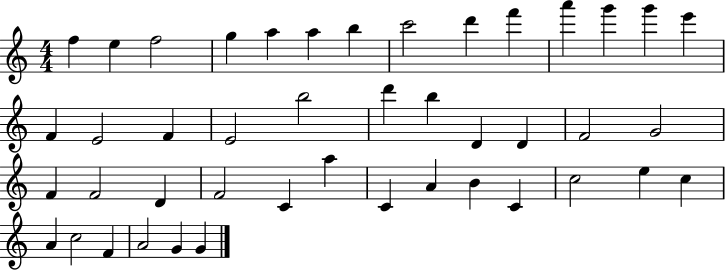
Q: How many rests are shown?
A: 0